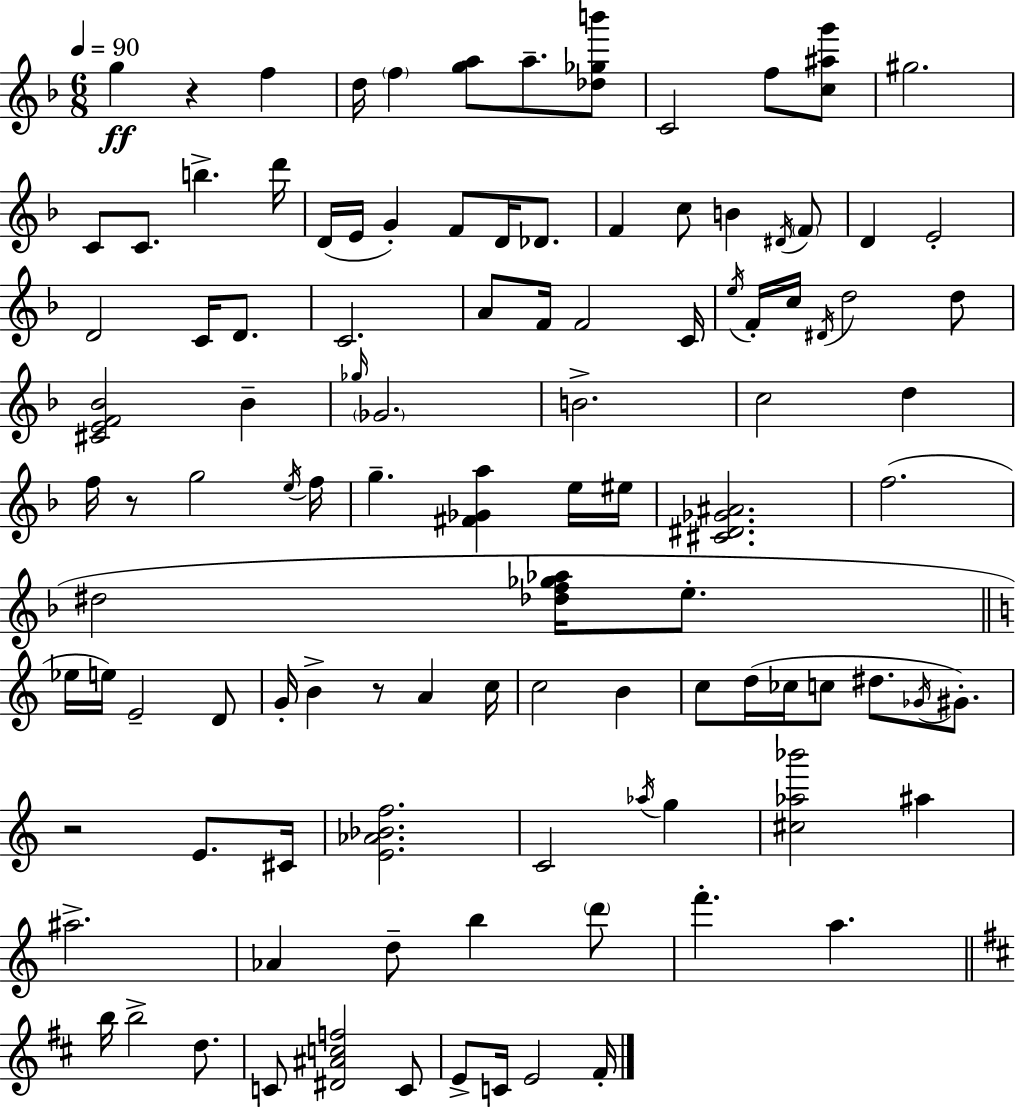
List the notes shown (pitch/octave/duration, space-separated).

G5/q R/q F5/q D5/s F5/q [G5,A5]/e A5/e. [Db5,Gb5,B6]/e C4/h F5/e [C5,A#5,G6]/e G#5/h. C4/e C4/e. B5/q. D6/s D4/s E4/s G4/q F4/e D4/s Db4/e. F4/q C5/e B4/q {D#4/s} F4/e D4/q E4/h D4/h C4/s D4/e. C4/h. A4/e F4/s F4/h C4/s {E5/s} F4/s C5/s {D#4/s} D5/h D5/e [C#4,E4,F4,Bb4]/h Bb4/q {Gb5/s} Gb4/h. B4/h. C5/h D5/q F5/s R/e G5/h {E5/s} F5/s G5/q. [F#4,Gb4,A5]/q E5/s E#5/s [C#4,D#4,Gb4,A#4]/h. F5/h. D#5/h [Db5,F5,Gb5,Ab5]/s E5/e. Eb5/s E5/s E4/h D4/e G4/s B4/q R/e A4/q C5/s C5/h B4/q C5/e D5/s Cb5/s C5/e D#5/e. {Gb4/s} G#4/e. R/h E4/e. C#4/s [E4,Ab4,Bb4,F5]/h. C4/h {Ab5/s} G5/q [C#5,Ab5,Bb6]/h A#5/q A#5/h. Ab4/q D5/e B5/q D6/e F6/q. A5/q. B5/s B5/h D5/e. C4/e [D#4,A#4,C5,F5]/h C4/e E4/e C4/s E4/h F#4/s